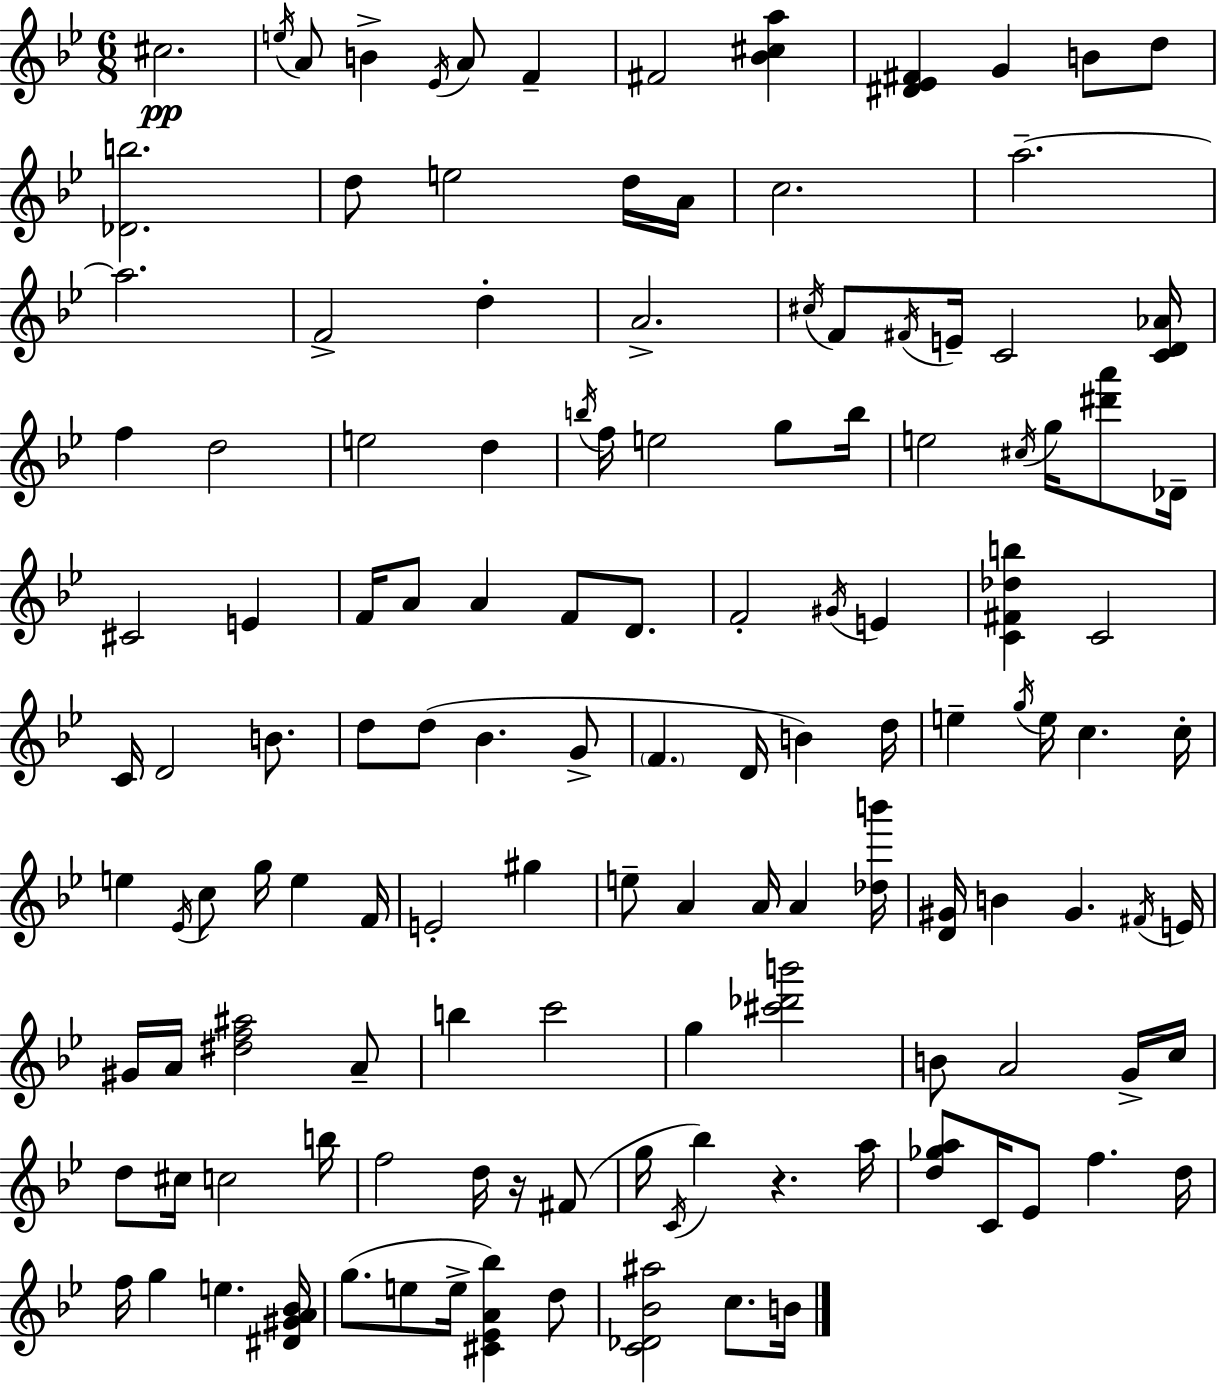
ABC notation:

X:1
T:
M:6/8
L:1/8
K:Gm
!pp!^c6 | {/=e/2} A !accent!=B2 {/_E/2} A !tenuto!F2 | ^F4 [B^ca]2 | [^DE^F]2 G2 =B =d |
[_D=b]6 | d =e4 d/2 A/2 | c6 | !tenuto!a6- |
a6 | !accent!F4 .d2 | !accent!A6 | {/^c/2} F {/^F/2} !tenuto!=E/2 =C4 [=CD_A]/2 |
f2 d4 | =e4 d2 | {/=b/2} f/2 =e4 g =b/2 | =e4 {/^c/2} g/2 [^d'a'] !tenuto!_D/2 |
^C4 =E2 | F/2 A A2 F D3/2 | .F4 {/^G/2} =E2 | [C^F_d=b]2 C4 |
C/2 D4 =B3/2 | d (d B3 !accent!G | F3 D/2 =B2) d/2 | !tenuto!=e2 {/g/2} =e/2 c3 .c/2 |
=e2 {/_E/2} c g/2 =e2 F/2 | .=E4 ^g2 | !tenuto!=e A2 A/2 A2 [_d=b']/2 | [D^G]/2 =B2 ^G3 {/^F/2} =E/2 |
^G/2 A/2 [^df^a]4 !tenuto!=A | =b2 c'4 | g2 [^c'_d'=b']4 | =B A4 !accent!G/2 c/2 |
d ^c/2 =c4 =b/2 | f4 d/2 z/2 (^F | g/2 {/C/2} b2) z3 a/2 | [d_ga] C/2 E f3 d/2 |
f/2 g2 =e3 [^D^GAB]/2 | (g3/2 =e !accent!=e/2 [^C_EAb]2) d | [C_DB^a]4 c3/2 =B/2 |]